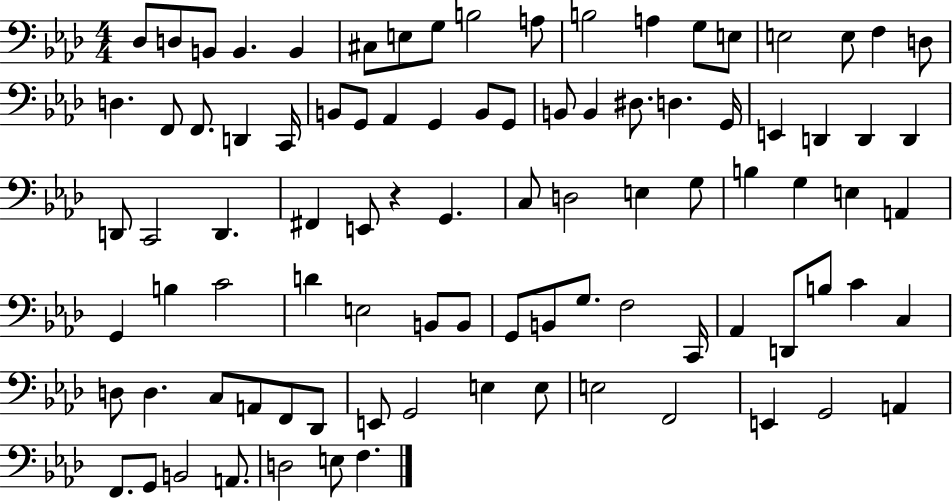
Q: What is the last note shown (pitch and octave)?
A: F3